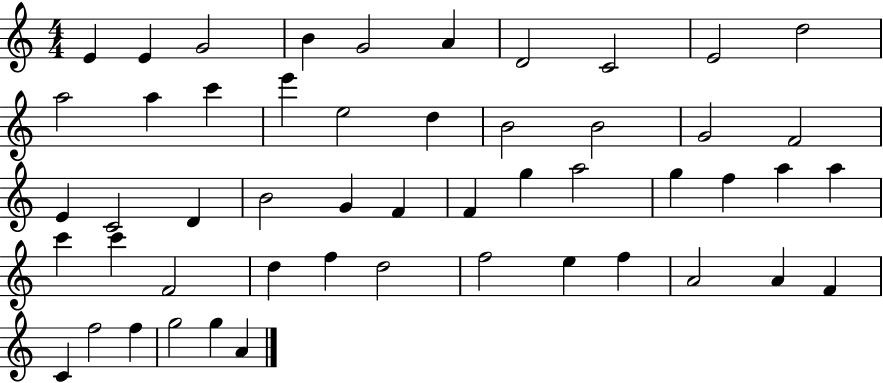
{
  \clef treble
  \numericTimeSignature
  \time 4/4
  \key c \major
  e'4 e'4 g'2 | b'4 g'2 a'4 | d'2 c'2 | e'2 d''2 | \break a''2 a''4 c'''4 | e'''4 e''2 d''4 | b'2 b'2 | g'2 f'2 | \break e'4 c'2 d'4 | b'2 g'4 f'4 | f'4 g''4 a''2 | g''4 f''4 a''4 a''4 | \break c'''4 c'''4 f'2 | d''4 f''4 d''2 | f''2 e''4 f''4 | a'2 a'4 f'4 | \break c'4 f''2 f''4 | g''2 g''4 a'4 | \bar "|."
}